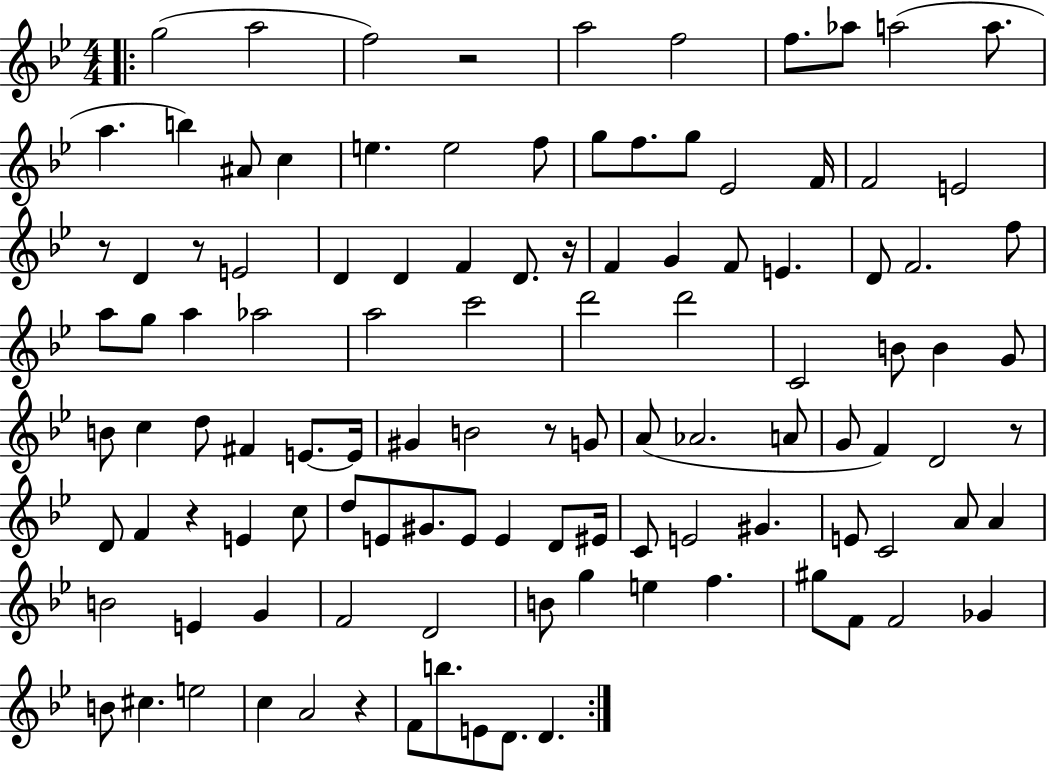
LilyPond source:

{
  \clef treble
  \numericTimeSignature
  \time 4/4
  \key bes \major
  \repeat volta 2 { \bar ".|:" g''2( a''2 | f''2) r2 | a''2 f''2 | f''8. aes''8 a''2( a''8. | \break a''4. b''4) ais'8 c''4 | e''4. e''2 f''8 | g''8 f''8. g''8 ees'2 f'16 | f'2 e'2 | \break r8 d'4 r8 e'2 | d'4 d'4 f'4 d'8. r16 | f'4 g'4 f'8 e'4. | d'8 f'2. f''8 | \break a''8 g''8 a''4 aes''2 | a''2 c'''2 | d'''2 d'''2 | c'2 b'8 b'4 g'8 | \break b'8 c''4 d''8 fis'4 e'8.~ e'16 | gis'4 b'2 r8 g'8 | a'8( aes'2. a'8 | g'8 f'4) d'2 r8 | \break d'8 f'4 r4 e'4 c''8 | d''8 e'8 gis'8. e'8 e'4 d'8 eis'16 | c'8 e'2 gis'4. | e'8 c'2 a'8 a'4 | \break b'2 e'4 g'4 | f'2 d'2 | b'8 g''4 e''4 f''4. | gis''8 f'8 f'2 ges'4 | \break b'8 cis''4. e''2 | c''4 a'2 r4 | f'8 b''8. e'8 d'8. d'4. | }
}